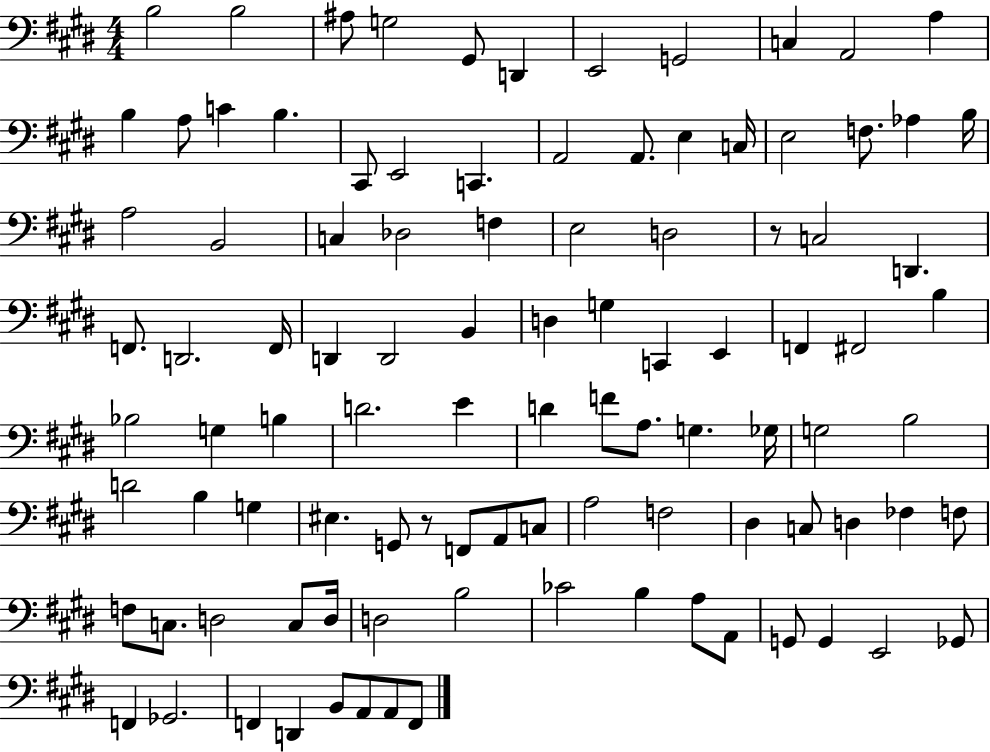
B3/h B3/h A#3/e G3/h G#2/e D2/q E2/h G2/h C3/q A2/h A3/q B3/q A3/e C4/q B3/q. C#2/e E2/h C2/q. A2/h A2/e. E3/q C3/s E3/h F3/e. Ab3/q B3/s A3/h B2/h C3/q Db3/h F3/q E3/h D3/h R/e C3/h D2/q. F2/e. D2/h. F2/s D2/q D2/h B2/q D3/q G3/q C2/q E2/q F2/q F#2/h B3/q Bb3/h G3/q B3/q D4/h. E4/q D4/q F4/e A3/e. G3/q. Gb3/s G3/h B3/h D4/h B3/q G3/q E#3/q. G2/e R/e F2/e A2/e C3/e A3/h F3/h D#3/q C3/e D3/q Fb3/q F3/e F3/e C3/e. D3/h C3/e D3/s D3/h B3/h Cb4/h B3/q A3/e A2/e G2/e G2/q E2/h Gb2/e F2/q Gb2/h. F2/q D2/q B2/e A2/e A2/e F2/e